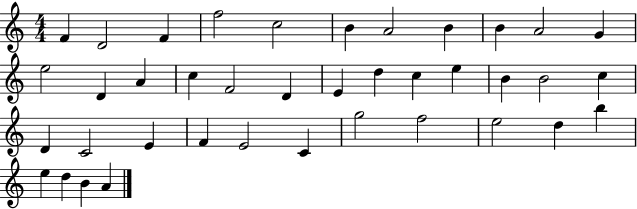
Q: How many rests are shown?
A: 0